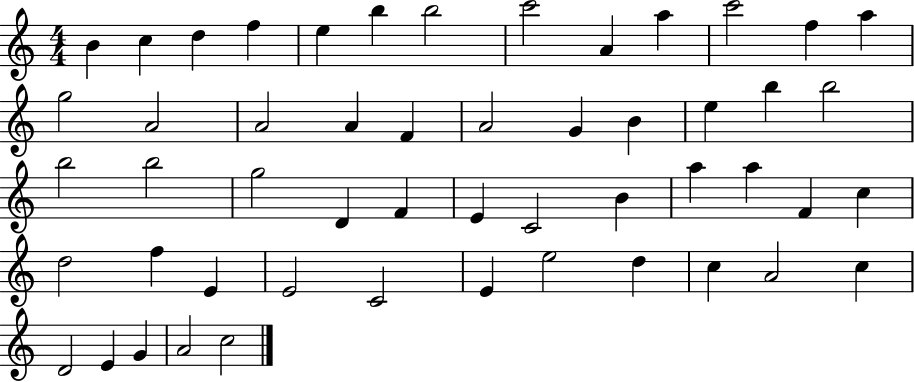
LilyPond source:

{
  \clef treble
  \numericTimeSignature
  \time 4/4
  \key c \major
  b'4 c''4 d''4 f''4 | e''4 b''4 b''2 | c'''2 a'4 a''4 | c'''2 f''4 a''4 | \break g''2 a'2 | a'2 a'4 f'4 | a'2 g'4 b'4 | e''4 b''4 b''2 | \break b''2 b''2 | g''2 d'4 f'4 | e'4 c'2 b'4 | a''4 a''4 f'4 c''4 | \break d''2 f''4 e'4 | e'2 c'2 | e'4 e''2 d''4 | c''4 a'2 c''4 | \break d'2 e'4 g'4 | a'2 c''2 | \bar "|."
}